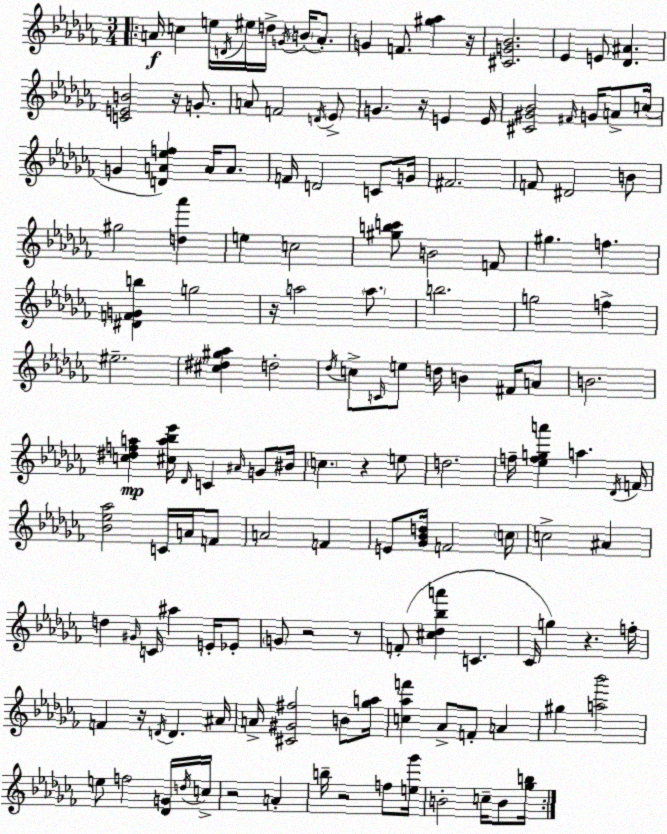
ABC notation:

X:1
T:
M:3/4
L:1/8
K:Abm
|: !f!=A/2 =c2 =e/2 {/=D/2} ^e/2 !accent!=d/2 {/=G/2} (=B/2 .=A3/2) | =G2 =F3/2 [^ga]2 z/2 | [^C=GB]6 | E2 =E [D^A]3 |
[=C=E=B]4 z/2 .=G3/2 | =A =F4 {/=D/2} !accent!E | =G3 z/2 =E2 =E/2 | [^C^GB]4 {^F/2} =G/2 !accent!=A (=c/2 |
=G2 [=D=Ae=f]2) =A/2 =A3/2 | =F/2 =D4 =C =G/2 | ^F6 | =F ^D4 =B |
^g4 [=da']2 | =e2 =c4 | [^g=b=c'] =B4 =F | ^g3 =f3 |
[^D=F=G=b]2 =g4 | z/2 =a4 =a3/2 | =b6 | =g4 !accent!=f2 |
!tenuto!^e6 | [^c^d^ga]2 .=d4 | {/d/2} !accent!=c {=C/2} =e =d/2 =B2 ^F/2 =A | =B6 |
!mp![=c^d=f=a]2 [^c=abe']/2 {_D/2} =C2 {^A/2} =G ^B/2 | =c3 z2 =e | =d6 | !tenuto!=f/2 [e=f=g=a']2 =a3 {/D/2} =F/2 |
[Bea]4 =C/2 =A/2 =F | =A4 =F2 | =E [GB=d]/2 =F4 =c/2 | !accent!=c4 ^A2 |
=d2 {^G/2} =C/2 ^a2 .=E/2 ._E | =G z4 z | (.=F [^cdb=a']2 =C3 | C/2 =g2) z3 .=f/2 |
=F2 z/2 {/=D/2} =D3 ^A/2 | !accent!=A/2 [^C^G^f]4 =B [_g=a]/2 | [=ca=f']2 !accent!A .=F =A2 | ^g2 [=ab']4 |
=e =f4 [D=G]/2 {/=d/2} !accent!=c/2 | z4 .=A2 | !tenuto!=b/2 z4 =f [=eg']/2 | .=B4 !tenuto!=c/2 =B [g=b]/2 :|